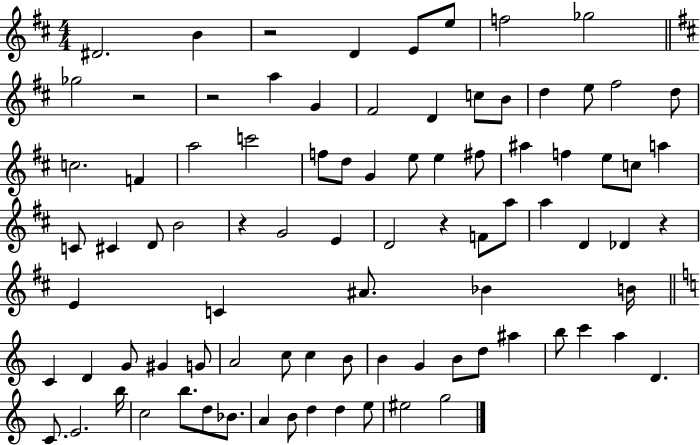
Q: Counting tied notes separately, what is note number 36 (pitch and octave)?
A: D4